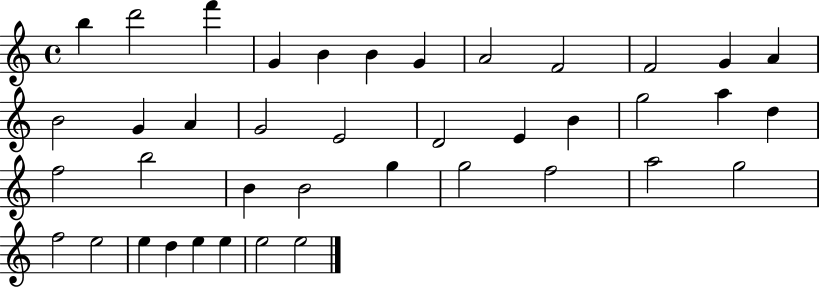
B5/q D6/h F6/q G4/q B4/q B4/q G4/q A4/h F4/h F4/h G4/q A4/q B4/h G4/q A4/q G4/h E4/h D4/h E4/q B4/q G5/h A5/q D5/q F5/h B5/h B4/q B4/h G5/q G5/h F5/h A5/h G5/h F5/h E5/h E5/q D5/q E5/q E5/q E5/h E5/h